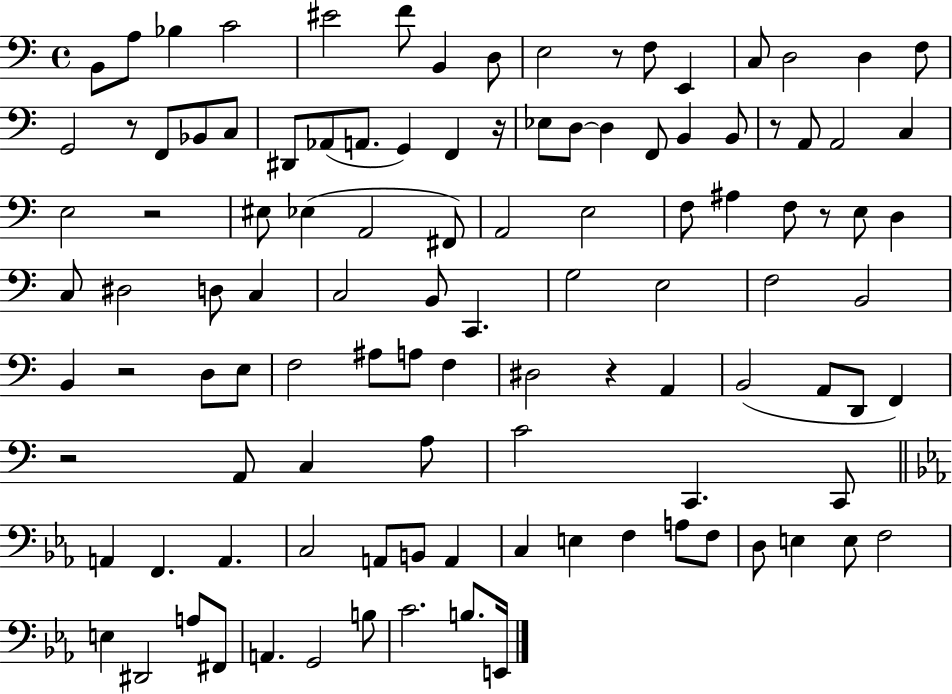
X:1
T:
M:C
L:1/8
K:C clef=bass
B,, A, _B,2 C4 | ^E4 F B,,2 D, | E,4 z F, E,,2 | C, D,4 D,2 F, |
G,,4 z F,, _B,, C, | ^D,, (_A,, =A,,3/2 G,,2) F,,2 z/2 | _E, D,- D,2 F,, B,,2 B,, | z A,, A,,4 C,2 |
E,4 z4 | ^E, (_E,2 A,,4 ^F,,) | A,,4 E,4 | F, ^A,2 F, z E, D,2 |
C, ^D,4 =D, C,2 | C,4 B,, C,,3 | G,4 E,4 | F,4 B,,4 |
B,,2 z4 D, E, | F,4 ^A, =A, F,2 | ^D,4 z2 A,,2 | (B,,4 A,, D,, F,,2) |
z4 A,, C,2 A, | C4 C,,3 C,, ||
K:Eb clef=bass
=A,,2 F,,3 =A,,3 | C,4 =A,, =B,, =A,,2 | C,2 =E,2 F,2 =A, F, | D, =E,2 =E, F,4 |
=E,2 ^D,,4 =A, ^F,, | =A,,3 G,,4 =B, | C6 =B,3/2 =E,,/2 |]